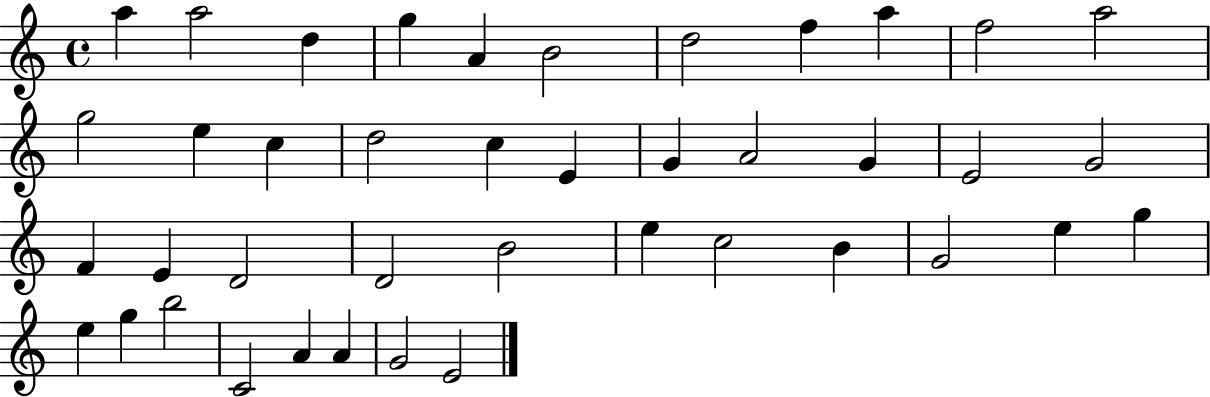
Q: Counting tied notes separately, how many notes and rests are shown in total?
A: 41